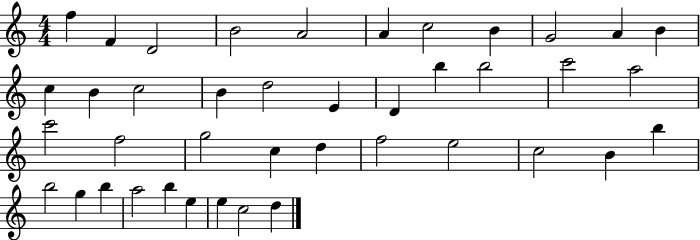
{
  \clef treble
  \numericTimeSignature
  \time 4/4
  \key c \major
  f''4 f'4 d'2 | b'2 a'2 | a'4 c''2 b'4 | g'2 a'4 b'4 | \break c''4 b'4 c''2 | b'4 d''2 e'4 | d'4 b''4 b''2 | c'''2 a''2 | \break c'''2 f''2 | g''2 c''4 d''4 | f''2 e''2 | c''2 b'4 b''4 | \break b''2 g''4 b''4 | a''2 b''4 e''4 | e''4 c''2 d''4 | \bar "|."
}